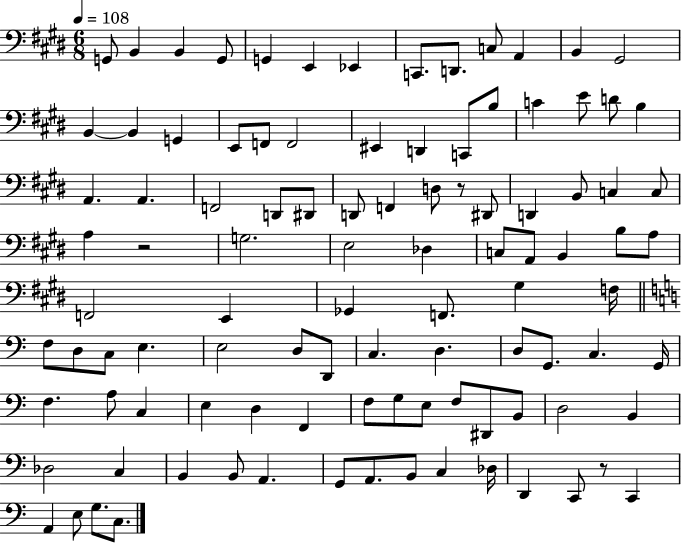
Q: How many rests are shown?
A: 3